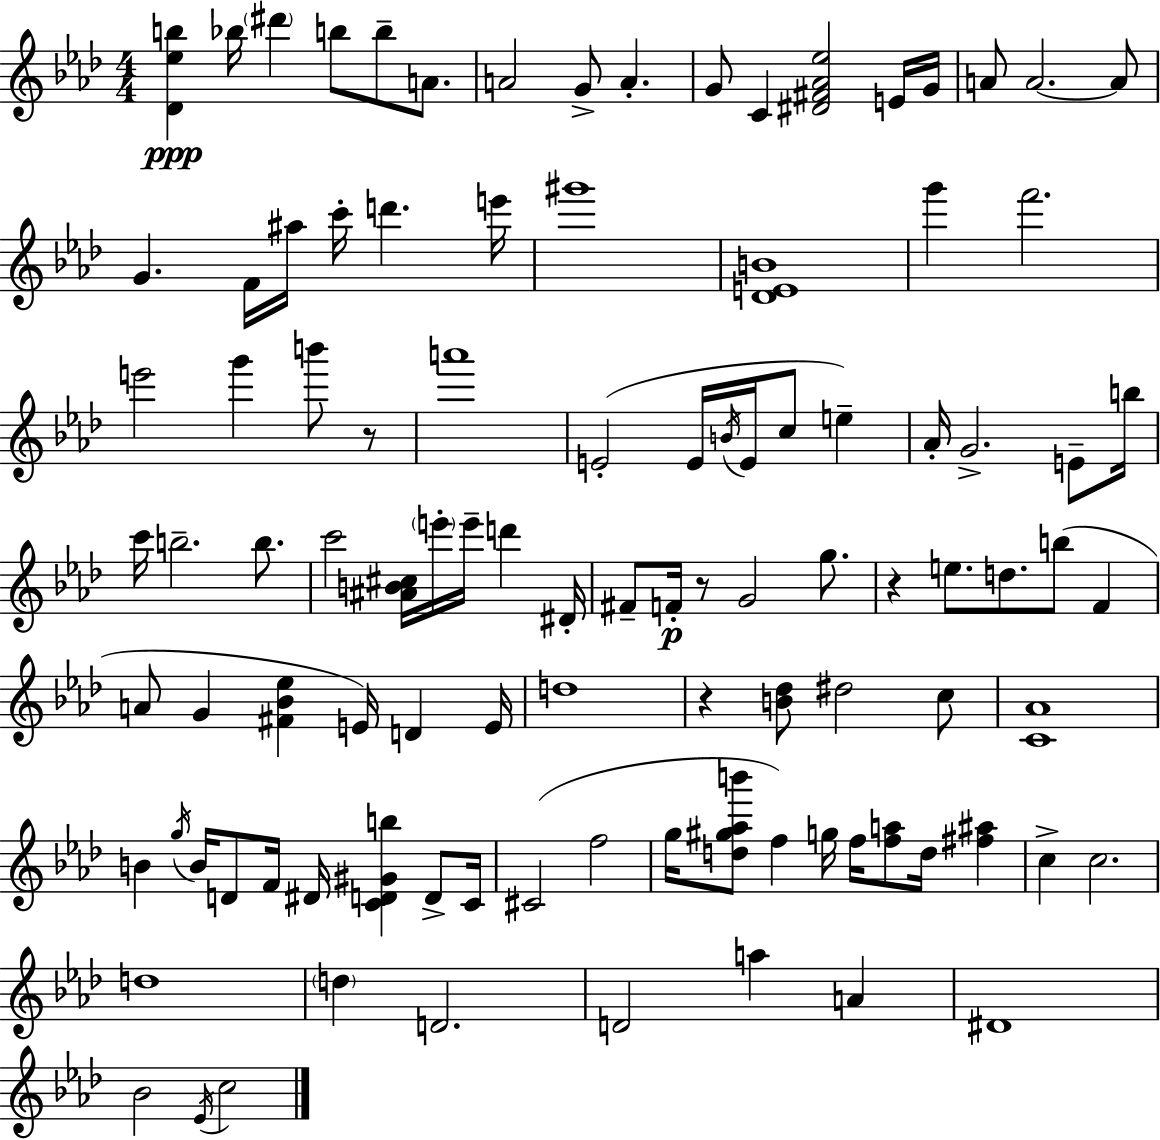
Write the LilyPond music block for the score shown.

{
  \clef treble
  \numericTimeSignature
  \time 4/4
  \key f \minor
  <des' ees'' b''>4\ppp bes''16 \parenthesize dis'''4 b''8 b''8-- a'8. | a'2 g'8-> a'4.-. | g'8 c'4 <dis' fis' aes' ees''>2 e'16 g'16 | a'8 a'2.~ a'8 | \break g'4. f'16 ais''16 c'''16-. d'''4. e'''16 | gis'''1 | <des' e' b'>1 | g'''4 f'''2. | \break e'''2 g'''4 b'''8 r8 | a'''1 | e'2-.( e'16 \acciaccatura { b'16 } e'16 c''8 e''4--) | aes'16-. g'2.-> e'8-- b''16 | \break c'''16 b''2.-- b''8. | c'''2 <ais' b' cis''>16 \parenthesize e'''16-. e'''16-- d'''4 dis'16-. | fis'8-- f'16-.\p r8 g'2 g''8. | r4 e''8. d''8. b''8( f'4 | \break a'8 g'4 <fis' bes' ees''>4 e'16) d'4 e'16 | d''1 | r4 <b' des''>8 dis''2 c''8 | <c' aes'>1 | \break b'4 \acciaccatura { g''16 } b'16 d'8 f'16 dis'16 <c' d' gis' b''>4 d'8-> c'16 | cis'2( f''2 | g''16 <d'' gis'' aes'' b'''>8 f''4) g''16 f''16 <f'' a''>8 d''16 <fis'' ais''>4 | c''4-> c''2. | \break d''1 | \parenthesize d''4 d'2. | d'2 a''4 a'4 | dis'1 | \break bes'2 \acciaccatura { ees'16 } c''2 | \bar "|."
}